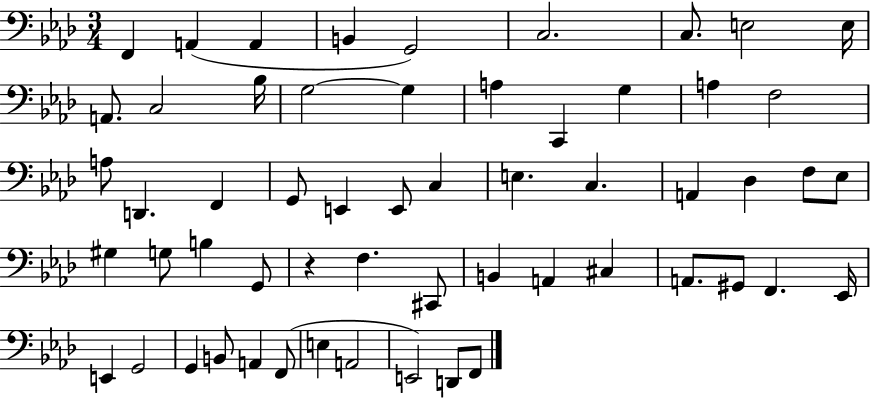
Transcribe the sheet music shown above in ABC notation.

X:1
T:
M:3/4
L:1/8
K:Ab clef=bass
F,,2 (=A,,2 =A,,2 | =B,,2 G,,4) | C,6 | C,3/2 =E,4 =E,/2 |
=A,,3/2 C,4 B,/2 | G,4- G,2 | =A,2 C,,2 G,2 | =A,2 F,4 |
=A, =D,,3 F,,2 | G,, =E,,2 =E,, C,2 | =E,3 C,3 | =A,,2 D,2 F, E, |
^G,2 =G, =B,2 =G,, | z2 F,3 ^C,, | =B,,2 =A,,2 ^C,2 | =A,,3/2 ^G,, F,,3 E,,/2 |
=E,,2 G,,4 | G,,2 =B,, =A,,2 (F,, | =E,2 =A,,4 | =E,,4) =D,, F,, |]